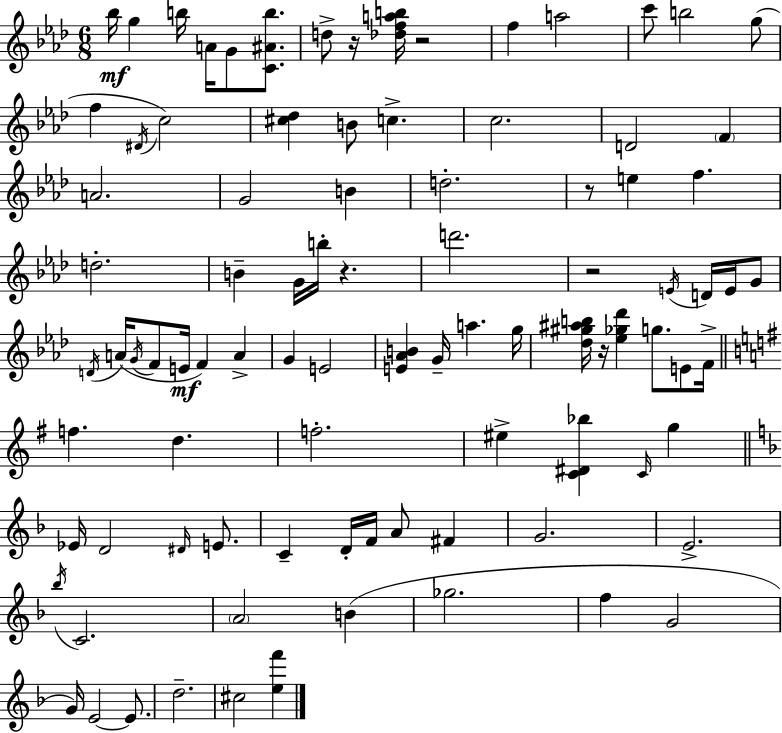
{
  \clef treble
  \numericTimeSignature
  \time 6/8
  \key aes \major
  bes''16\mf g''4 b''16 a'16 g'8 <c' ais' b''>8. | d''8-> r16 <des'' f'' a'' b''>16 r2 | f''4 a''2 | c'''8 b''2 g''8( | \break f''4 \acciaccatura { dis'16 } c''2) | <cis'' des''>4 b'8 c''4.-> | c''2. | d'2 \parenthesize f'4 | \break a'2. | g'2 b'4 | d''2.-. | r8 e''4 f''4. | \break d''2.-. | b'4-- g'16 b''16-. r4. | d'''2. | r2 \acciaccatura { e'16 } d'16 e'16 g'8 | \break \acciaccatura { d'16 } a'16( \acciaccatura { g'16 } f'8 e'16\mf f'4) a'4-> | g'4 e'2 | <e' aes' b'>4 g'16-- a''4. g''16 | <des'' gis'' ais'' b''>16 r16 <ees'' ges'' des'''>4 g''8. e'8 f'16-> | \break \bar "||" \break \key g \major f''4. d''4. | f''2.-. | eis''4-> <c' dis' bes''>4 \grace { c'16 } g''4 | \bar "||" \break \key f \major ees'16 d'2 \grace { dis'16 } e'8. | c'4-- d'16-. f'16 a'8 fis'4 | g'2. | e'2.-> | \break \acciaccatura { bes''16 } c'2. | \parenthesize a'2 b'4( | ges''2. | f''4 g'2 | \break g'16) e'2~ e'8. | d''2.-- | cis''2 <e'' f'''>4 | \bar "|."
}